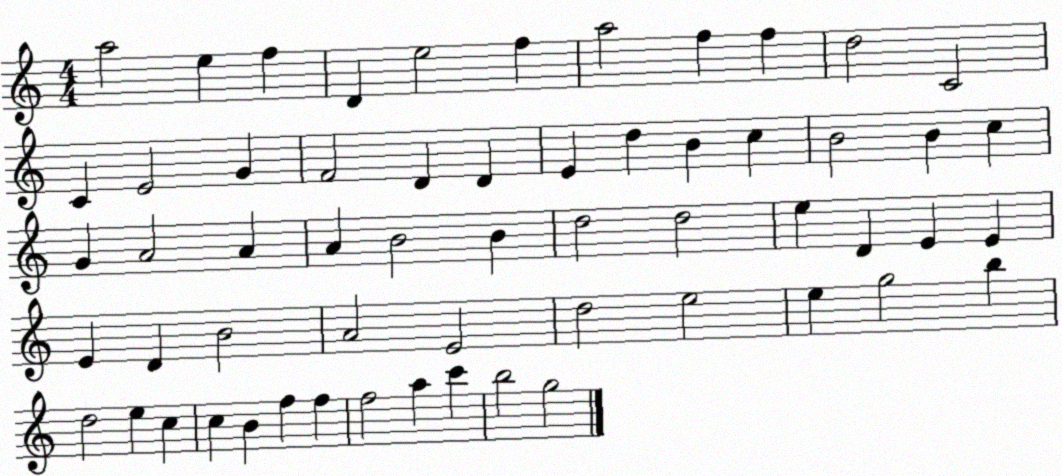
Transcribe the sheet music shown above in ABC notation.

X:1
T:
M:4/4
L:1/8
K:C
a4 e2 f2 | D2 e4 f2 | a4 f2 f2 | d4 C4 |
C2 E4 G2 | F4 D2 D2 | E2 d2 B2 c2 | B4 B2 c2 |
G2 A4 A2 | A2 B4 B2 | d4 d4 | e2 D2 E2 E2 |
E2 D2 B4 | A4 E4 | d4 e4 | e2 g4 b2 |
d4 e2 c2 | c2 B2 f2 f2 | f4 a2 c'2 | b4 g4 |]